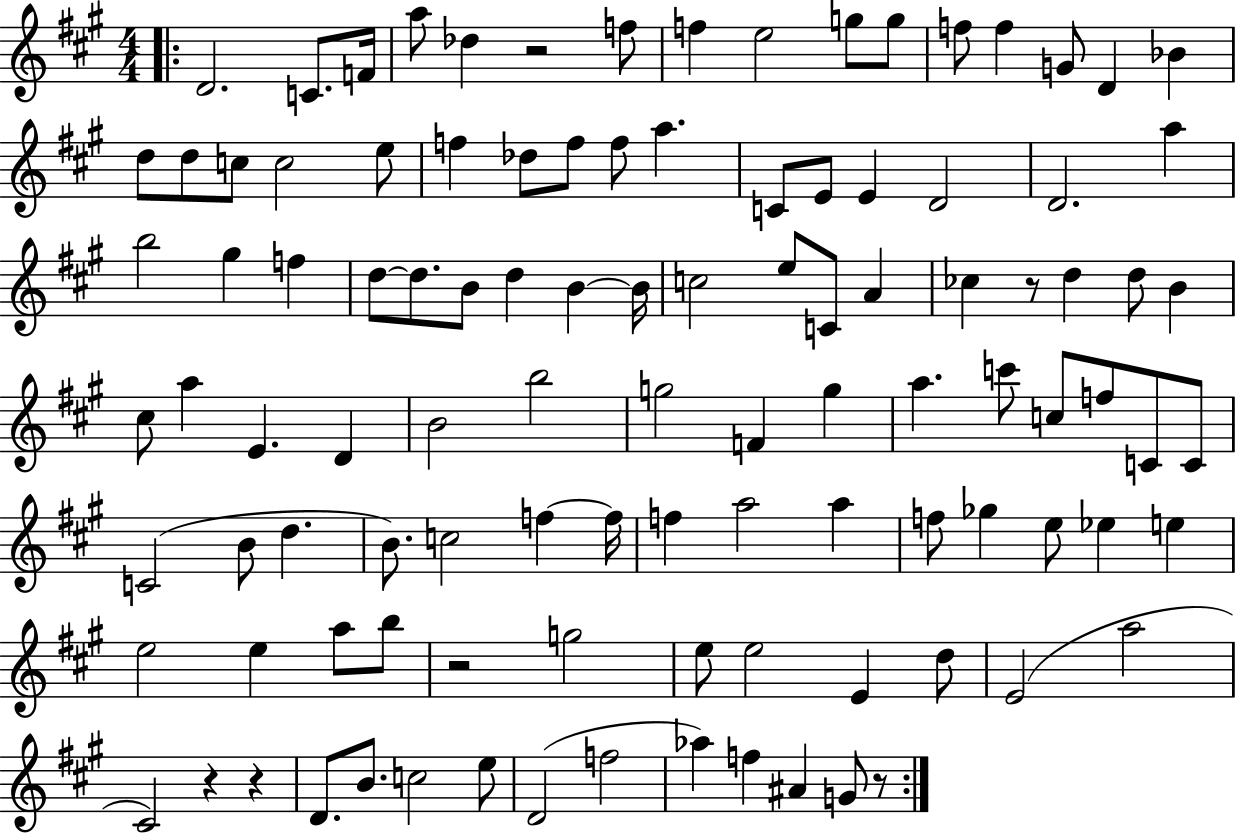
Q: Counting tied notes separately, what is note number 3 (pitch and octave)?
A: F4